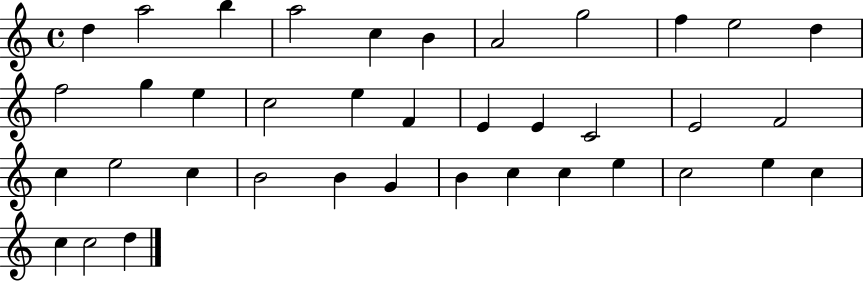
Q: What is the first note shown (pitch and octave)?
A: D5